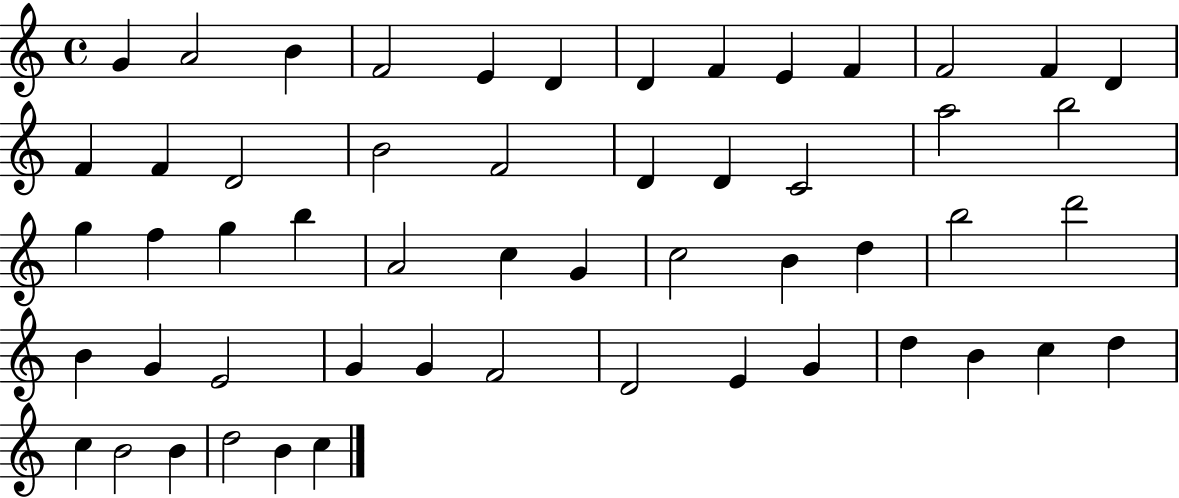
X:1
T:
M:C
L:1/8
K:C
G2 A4 B2 | F4 E2 D2 | D2 F2 E2 F2 | F4 F2 D2 |
F2 F2 D4 | B4 F4 | D2 D2 C4 | a4 b4 |
g2 f2 g2 b2 | A4 c2 G2 | c4 B2 d2 | b4 d'4 |
B2 G2 E4 | G2 G2 F4 | D4 E2 G2 | d2 B2 c2 d2 |
c2 B4 B2 | d4 B2 c2 |]